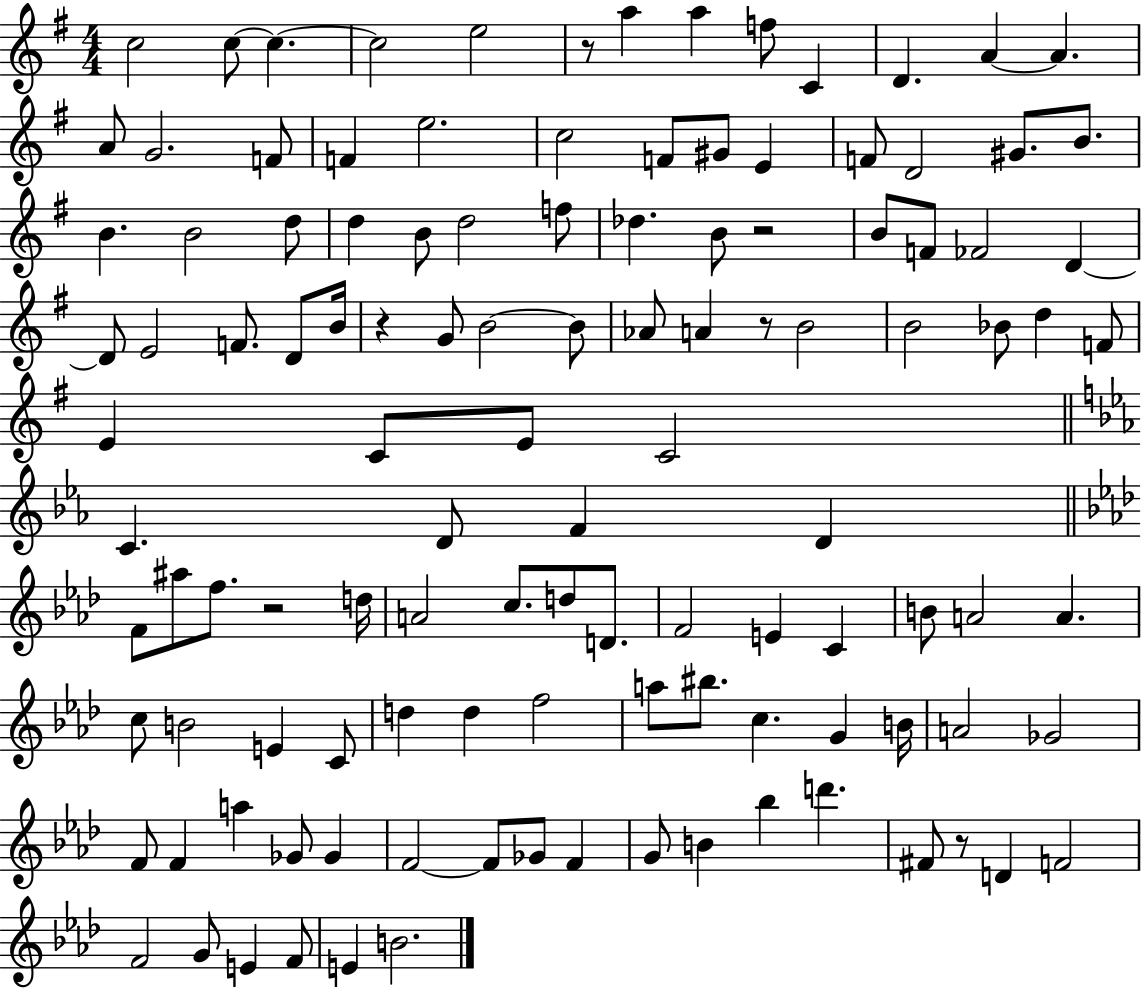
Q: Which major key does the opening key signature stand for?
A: G major